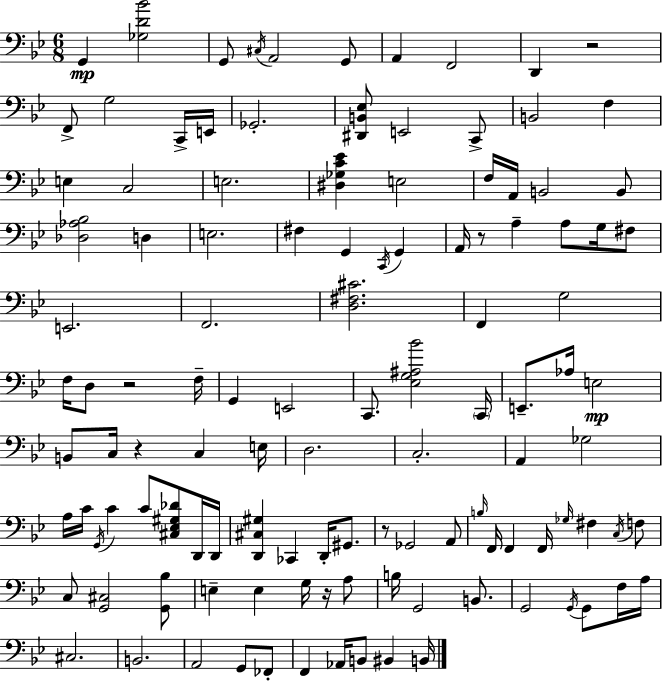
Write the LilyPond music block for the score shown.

{
  \clef bass
  \numericTimeSignature
  \time 6/8
  \key bes \major
  g,4\mp <ges d' bes'>2 | g,8 \acciaccatura { cis16 } a,2 g,8 | a,4 f,2 | d,4 r2 | \break f,8-> g2 c,16-> e,16 | ges,2.-. | <dis, b, ees>8 e,2 c,8-> | b,2 f4 | \break e4 c2 | e2. | <dis ges c' ees'>4 e2 | f16 a,16 b,2 b,8 | \break <des aes bes>2 d4 | e2. | fis4 g,4 \acciaccatura { c,16 } g,4 | a,16 r8 a4-- a8 g16 fis8 | \break e,2. | f,2. | <d fis cis'>2. | f,4 g2 | \break f16 d8 r2 f16-- | g,4 e,2 | c,8. <ees g ais bes'>2 \parenthesize c,16 | e,8.-- aes16 e2\mp | \break b,8 c16 r4 c4 e16 | d2. | c2.-. | a,4 ges2 | \break a16 c'16 \acciaccatura { g,16 } c'4 c'8 <cis ees gis des'>8 d,16 d,16 | <d, cis gis>4 ces,4 d,16-. gis,8. | r8 ges,2 a,8 | \grace { b16 } f,16 f,4 f,16 \grace { ges16 } fis4 \acciaccatura { c16 } f8 | \break c8 <g, cis>2 <g, bes>8 | e4-- e4 g16 r16 a8 | b16 g,2 b,8. | g,2 \acciaccatura { g,16 } g,8 f16 a16 | \break cis2. | b,2. | a,2 g,8 fes,8-. | f,4 aes,16 b,8 bis,4 b,16 | \break \bar "|."
}